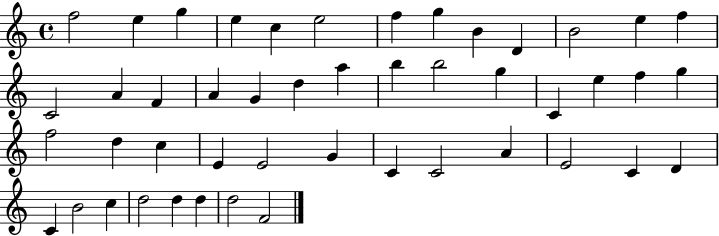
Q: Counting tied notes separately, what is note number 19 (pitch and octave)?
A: D5